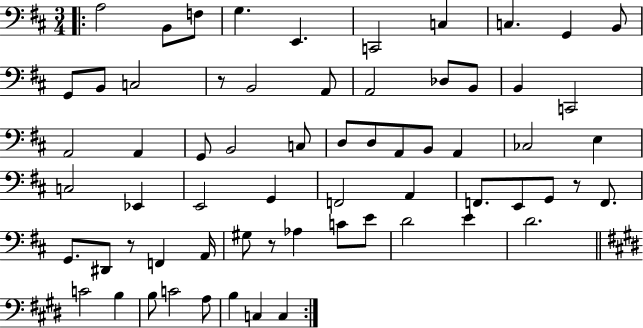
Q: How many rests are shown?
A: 4